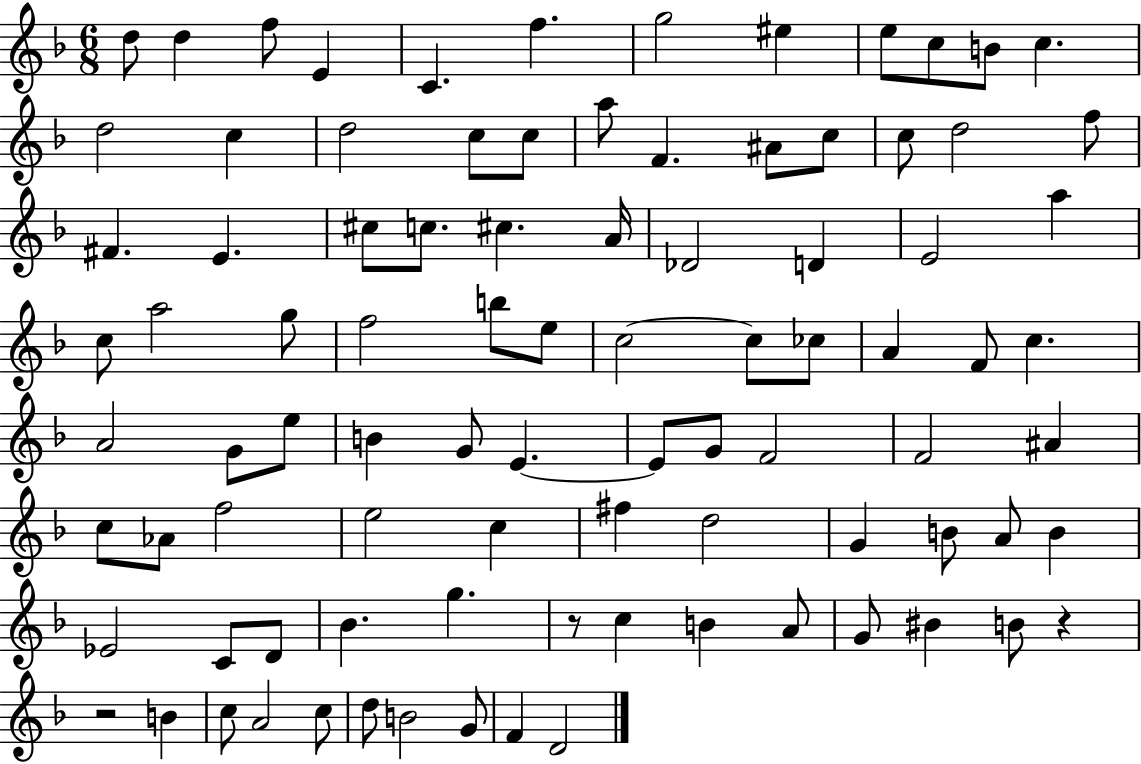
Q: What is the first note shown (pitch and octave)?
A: D5